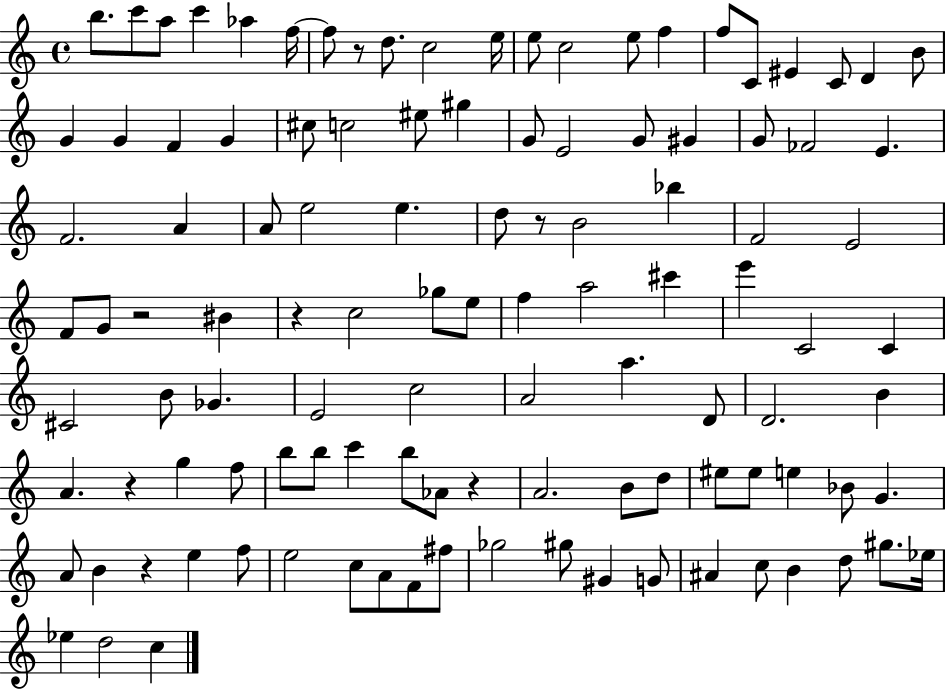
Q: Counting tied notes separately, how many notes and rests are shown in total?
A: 112